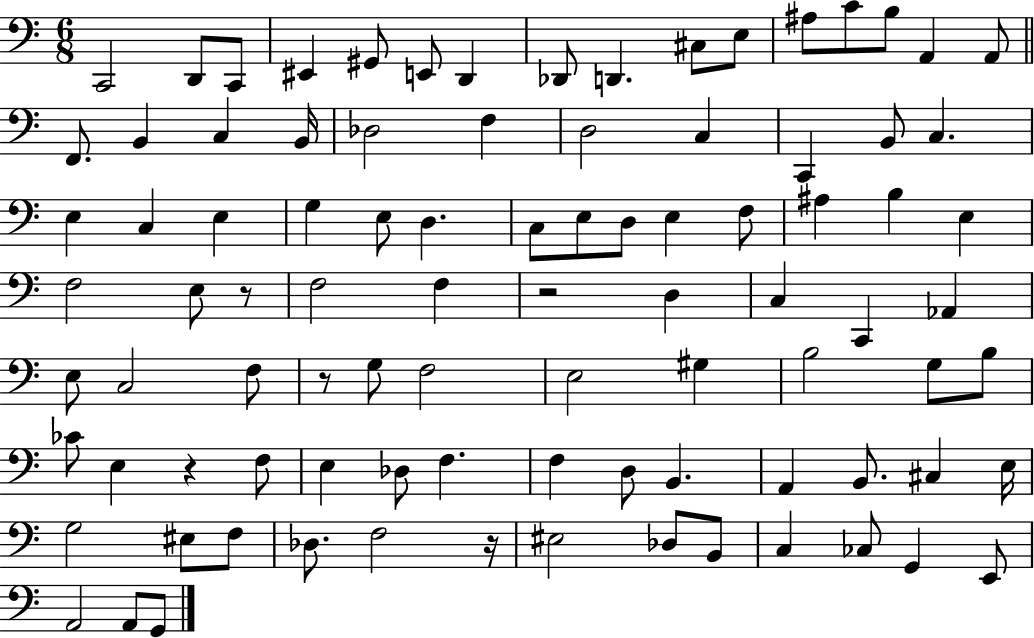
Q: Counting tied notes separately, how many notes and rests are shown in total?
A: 92